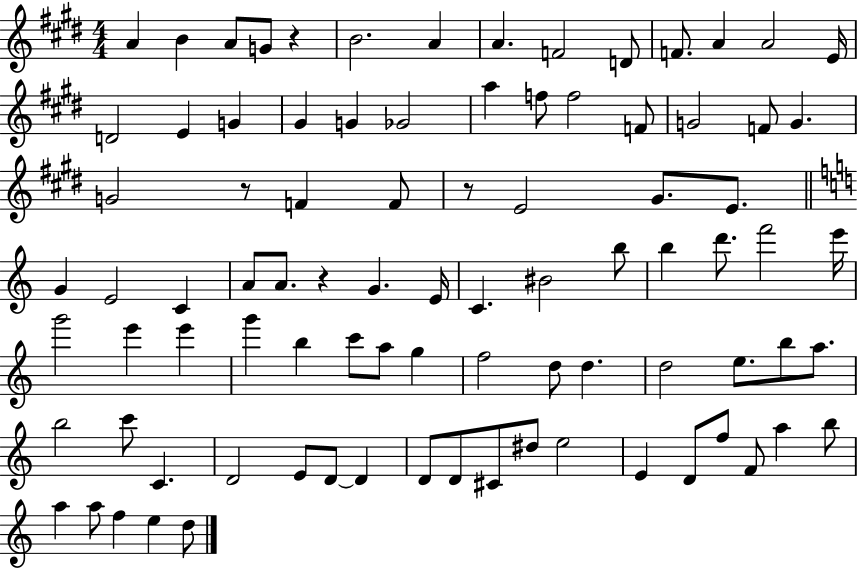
A4/q B4/q A4/e G4/e R/q B4/h. A4/q A4/q. F4/h D4/e F4/e. A4/q A4/h E4/s D4/h E4/q G4/q G#4/q G4/q Gb4/h A5/q F5/e F5/h F4/e G4/h F4/e G4/q. G4/h R/e F4/q F4/e R/e E4/h G#4/e. E4/e. G4/q E4/h C4/q A4/e A4/e. R/q G4/q. E4/s C4/q. B#4/h B5/e B5/q D6/e. F6/h E6/s G6/h E6/q E6/q G6/q B5/q C6/e A5/e G5/q F5/h D5/e D5/q. D5/h E5/e. B5/e A5/e. B5/h C6/e C4/q. D4/h E4/e D4/e D4/q D4/e D4/e C#4/e D#5/e E5/h E4/q D4/e F5/e F4/e A5/q B5/e A5/q A5/e F5/q E5/q D5/e